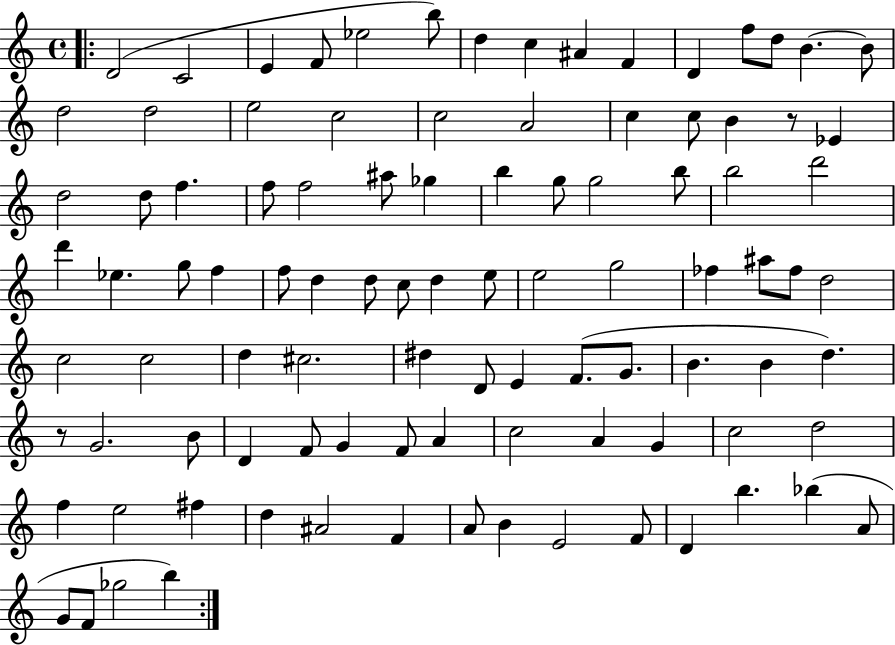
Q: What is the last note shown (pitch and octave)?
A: B5